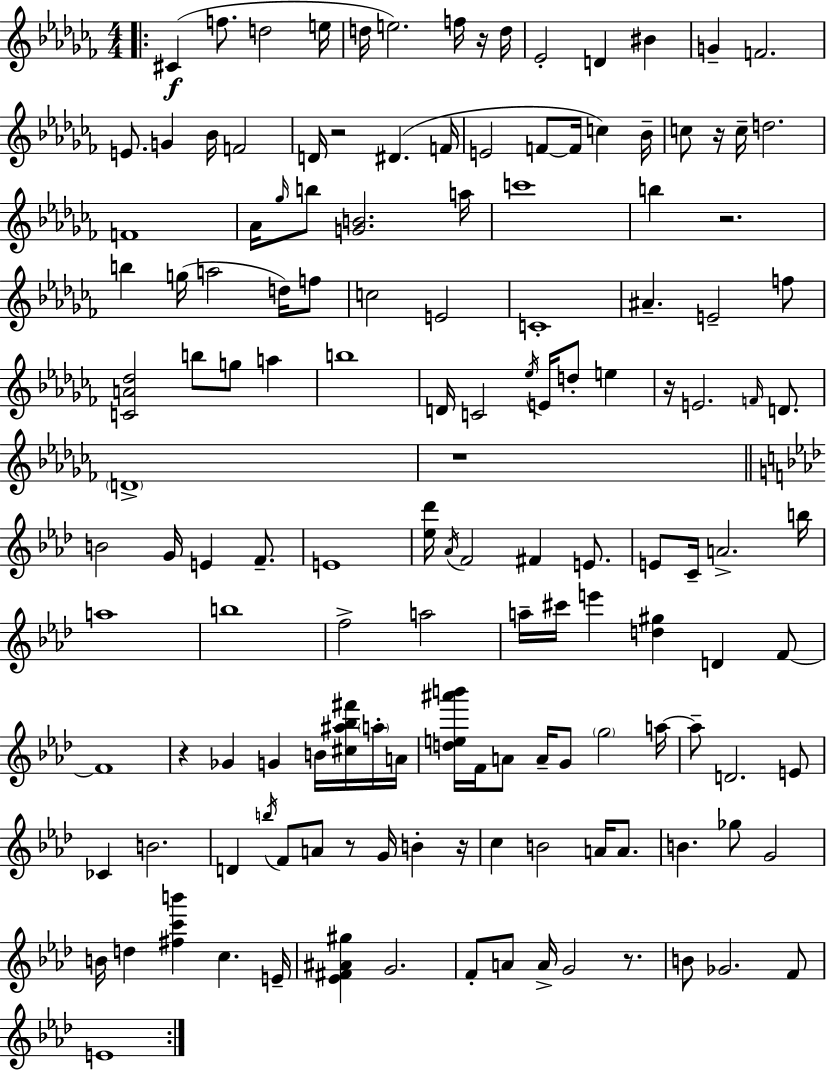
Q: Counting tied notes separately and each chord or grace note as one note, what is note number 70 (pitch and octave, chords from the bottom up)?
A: F4